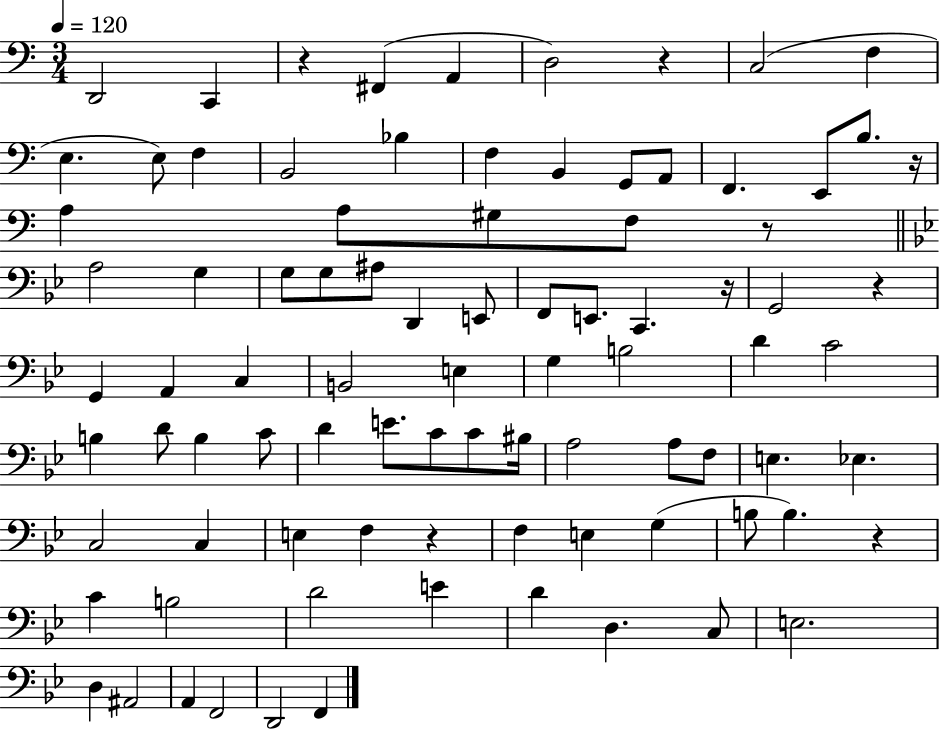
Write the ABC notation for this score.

X:1
T:
M:3/4
L:1/8
Q:1/4=120
K:C clef=bass
D,,4 C,,2 | z2 (^F,,2 A,,2 | D,4) z2 | (C,4 F,2 |
E,3 E,) F,2 | B,,4 _B,2 | F,2 B,,2 G,, A,, | F,,3 E,, B,3/2 z/2 |
A,2 A, ^G, F, z ||
K:Bb clef=bass
A,4 G,2 | G, G, ^A, D,,2 =E,, | F,, =E,,3/2 C,,3 z/2 | G,,4 z2 |
G,,2 A,,2 C,2 | =B,,4 =E,2 | G,2 =B,4 | D2 C4 |
=B,2 D =B,2 C | D2 =E3/2 C C ^B,/2 | A,4 A, F, | =E,3 _E,3 |
C,4 C,2 | =E,2 F,2 z2 | F,2 =E,2 (G,2 | =B, =B,3) z2 |
C2 =B,4 | D4 =E2 | D2 D,3 C, | =E,6 |
D,2 ^A,,4 | A,,2 F,,4 | D,,4 F,,2 |]